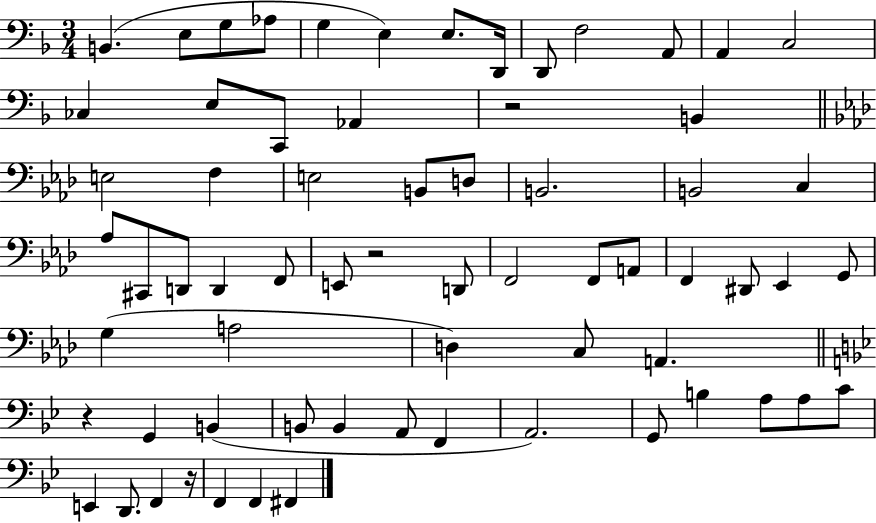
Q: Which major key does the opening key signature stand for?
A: F major